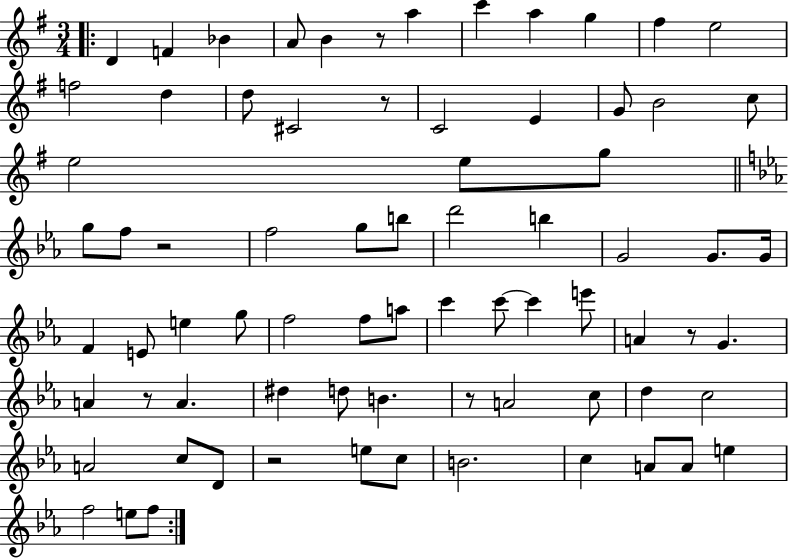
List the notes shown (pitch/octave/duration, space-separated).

D4/q F4/q Bb4/q A4/e B4/q R/e A5/q C6/q A5/q G5/q F#5/q E5/h F5/h D5/q D5/e C#4/h R/e C4/h E4/q G4/e B4/h C5/e E5/h E5/e G5/e G5/e F5/e R/h F5/h G5/e B5/e D6/h B5/q G4/h G4/e. G4/s F4/q E4/e E5/q G5/e F5/h F5/e A5/e C6/q C6/e C6/q E6/e A4/q R/e G4/q. A4/q R/e A4/q. D#5/q D5/e B4/q. R/e A4/h C5/e D5/q C5/h A4/h C5/e D4/e R/h E5/e C5/e B4/h. C5/q A4/e A4/e E5/q F5/h E5/e F5/e